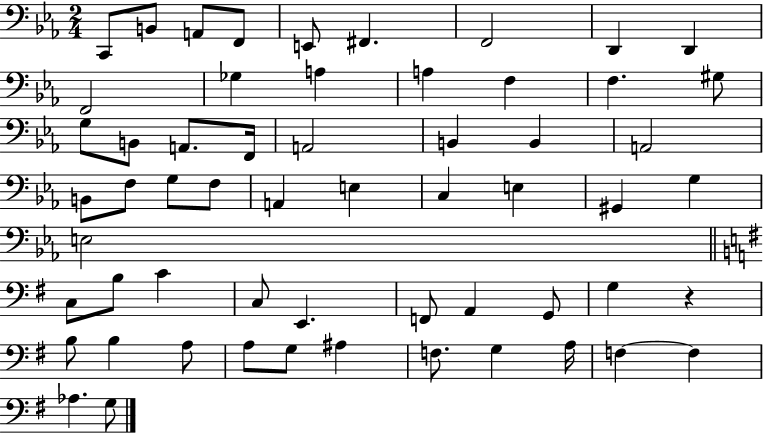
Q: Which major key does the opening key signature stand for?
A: Eb major